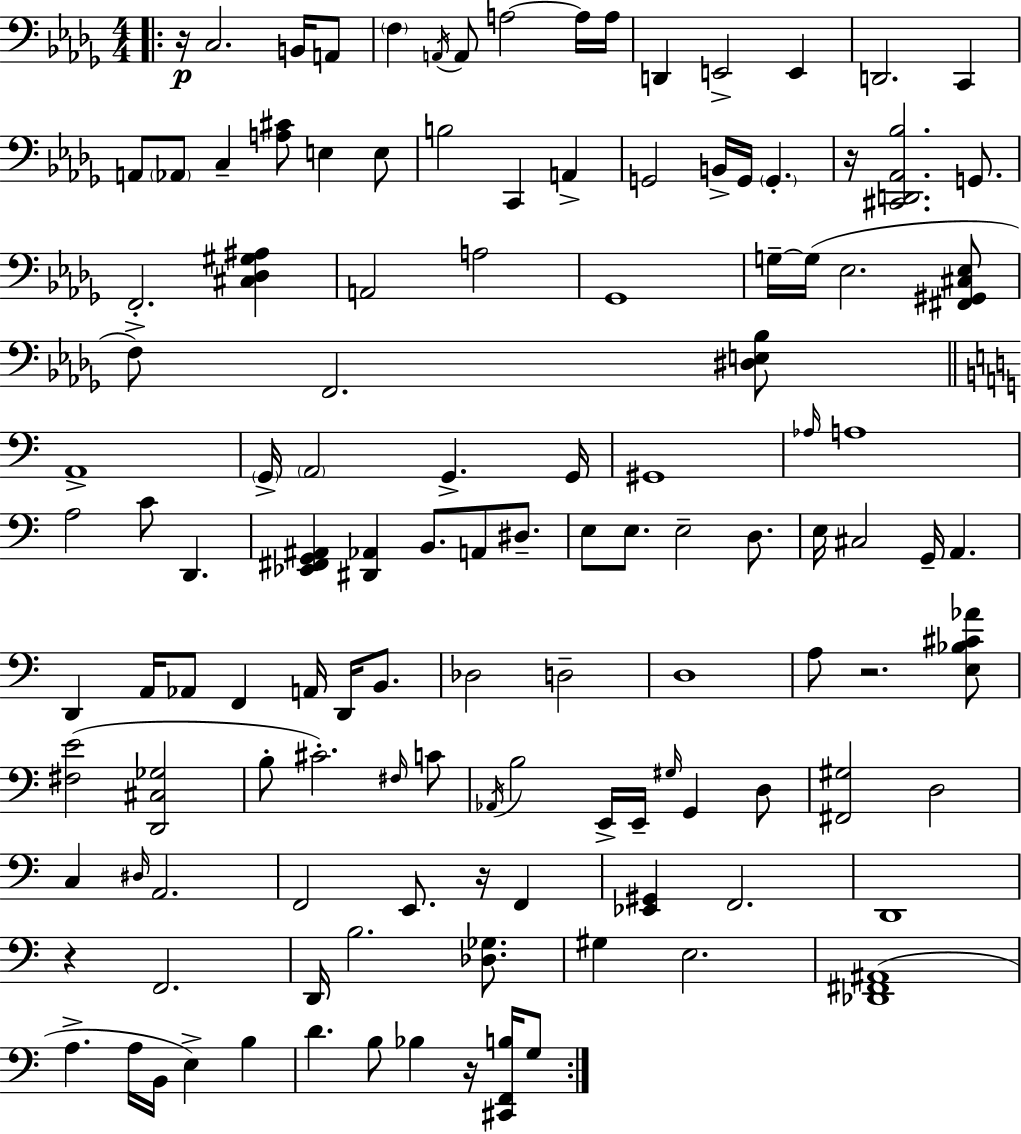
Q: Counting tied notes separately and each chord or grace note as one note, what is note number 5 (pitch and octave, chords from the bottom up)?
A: A2